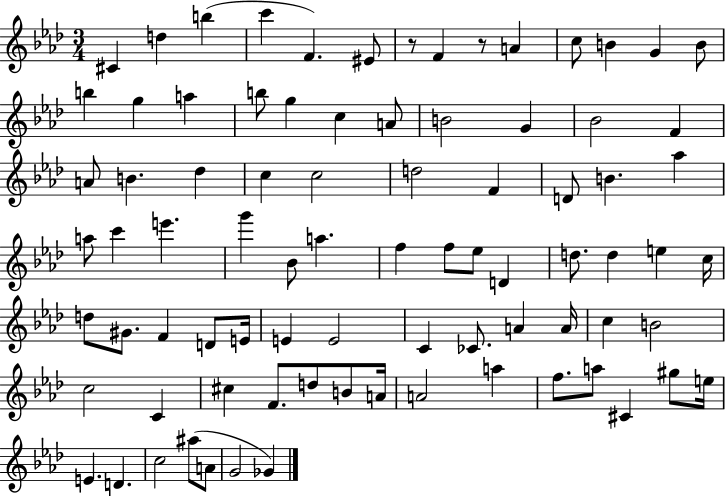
{
  \clef treble
  \numericTimeSignature
  \time 3/4
  \key aes \major
  cis'4 d''4 b''4( | c'''4 f'4.) eis'8 | r8 f'4 r8 a'4 | c''8 b'4 g'4 b'8 | \break b''4 g''4 a''4 | b''8 g''4 c''4 a'8 | b'2 g'4 | bes'2 f'4 | \break a'8 b'4. des''4 | c''4 c''2 | d''2 f'4 | d'8 b'4. aes''4 | \break a''8 c'''4 e'''4. | g'''4 bes'8 a''4. | f''4 f''8 ees''8 d'4 | d''8. d''4 e''4 c''16 | \break d''8 gis'8. f'4 d'8 e'16 | e'4 e'2 | c'4 ces'8. a'4 a'16 | c''4 b'2 | \break c''2 c'4 | cis''4 f'8. d''8 b'8 a'16 | a'2 a''4 | f''8. a''8 cis'4 gis''8 e''16 | \break e'4. d'4. | c''2 ais''8( a'8 | g'2 ges'4) | \bar "|."
}